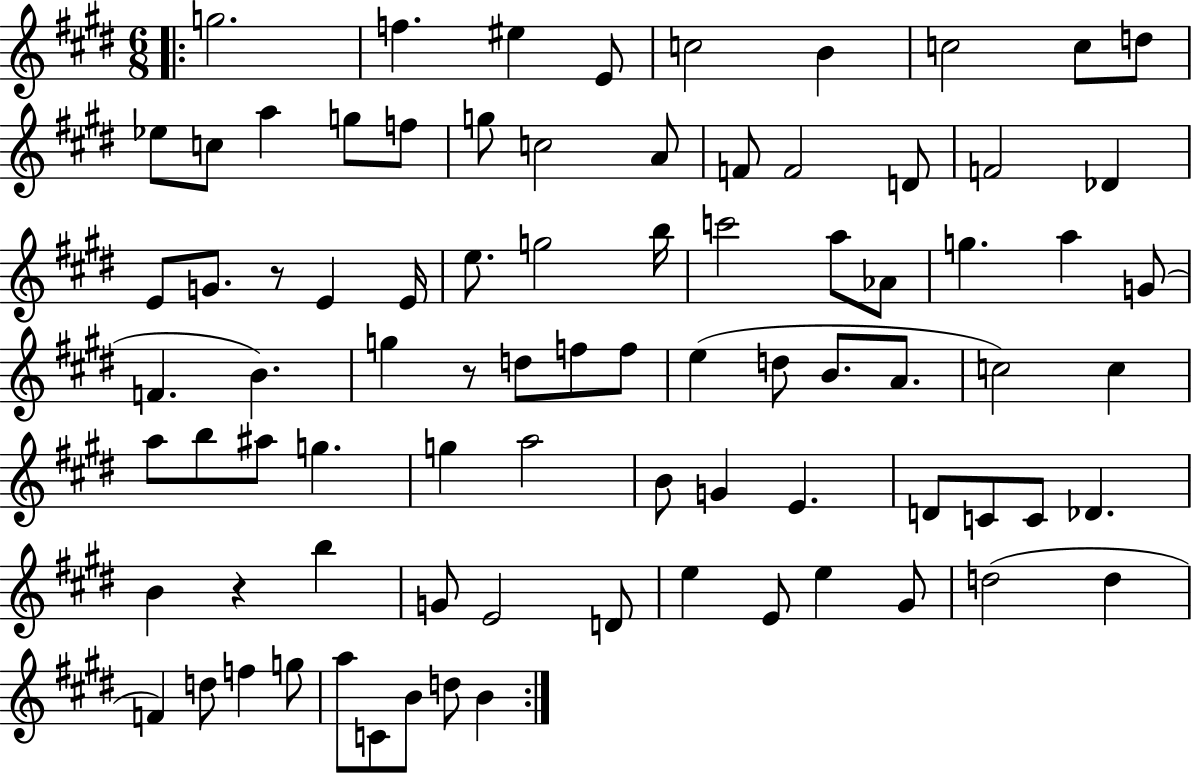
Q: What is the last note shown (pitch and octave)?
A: B4